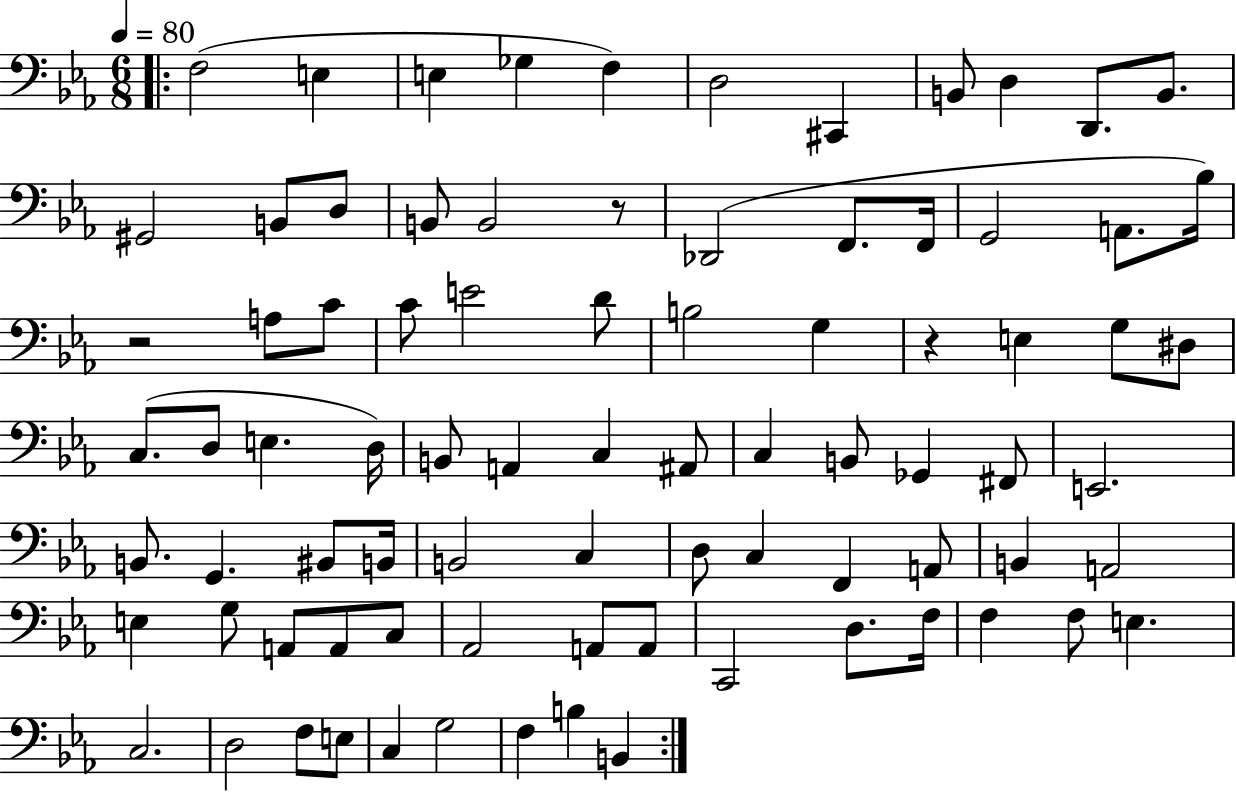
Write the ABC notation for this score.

X:1
T:
M:6/8
L:1/8
Q:1/4=80
K:Eb clef=bass
|: (F,4 =E,2 | =E,2 _G,2 F,2) | D,4 ^C,,2 | =B,, D,2 D,,3/2 =B,,3/2 |
^G,,4 =B,, D, | =B,, =B,,4 z | (_D,,4 F,,3/2 F,,/2 | G,,4 =A,,3/2 B,/2) |
z4 =A, C | C =E4 D | =B,4 G,2 | z2 =E,2 G, ^D, |
(C,3/2 D, =E,3 D,/2) | =B,, =A,,2 C,2 ^A,, | C,2 =B,, _G,,2 ^F,, | =E,,6 |
=B,,3/2 G,,3 ^B,, =B,,/2 | =B,,4 C,2 | D, C,2 F,,2 =A,, | =B,,2 =A,,4 |
=E,2 G, =A,, =A,, C, | A,,4 =A,, =A,, | C,,4 D,3/2 F,/2 | F,2 F, =E,3 |
C,6 | D,4 F, =E, | C,2 G,4 | F,2 =B,2 =B,,2 :|